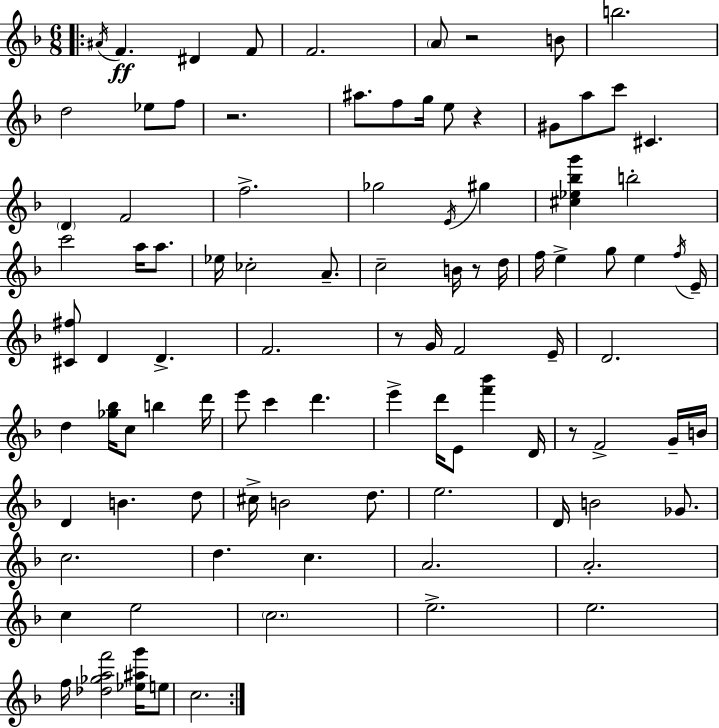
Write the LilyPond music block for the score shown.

{
  \clef treble
  \numericTimeSignature
  \time 6/8
  \key d \minor
  \repeat volta 2 { \bar ".|:" \acciaccatura { ais'16 }\ff f'4. dis'4 f'8 | f'2. | \parenthesize a'8 r2 b'8 | b''2. | \break d''2 ees''8 f''8 | r2. | ais''8. f''8 g''16 e''8 r4 | gis'8 a''8 c'''8 cis'4. | \break \parenthesize d'4 f'2 | f''2.-> | ges''2 \acciaccatura { e'16 } gis''4 | <cis'' ees'' bes'' g'''>4 b''2-. | \break c'''2 a''16 a''8. | ees''16 ces''2-. a'8.-- | c''2-- b'16 r8 d''16 | f''16 e''4-> g''8 e''4 \acciaccatura { f''16 } e'16-- | \break <cis' fis''>8 d'4 d'4.-> | f'2. | r8 g'16 f'2 e'16-- | d'2. | \break d''4 <ges'' bes''>16 c''8 b''4 d'''16 | e'''8 c'''4 d'''4. | e'''4-> d'''16 e'8 <f''' bes'''>4 d'16 | r8 f'2-> g'16-- b'16 | \break d'4 b'4. d''8 | cis''16-> b'2 d''8. | e''2. | d'16 b'2 ges'8. | \break c''2. | d''4. c''4. | a'2. | a'2.-. | \break c''4 e''2 | \parenthesize c''2. | e''2.-> | e''2. | \break f''16 <des'' ges'' a'' f'''>2 <ees'' ais'' g'''>16 e''8 | c''2. | }
}